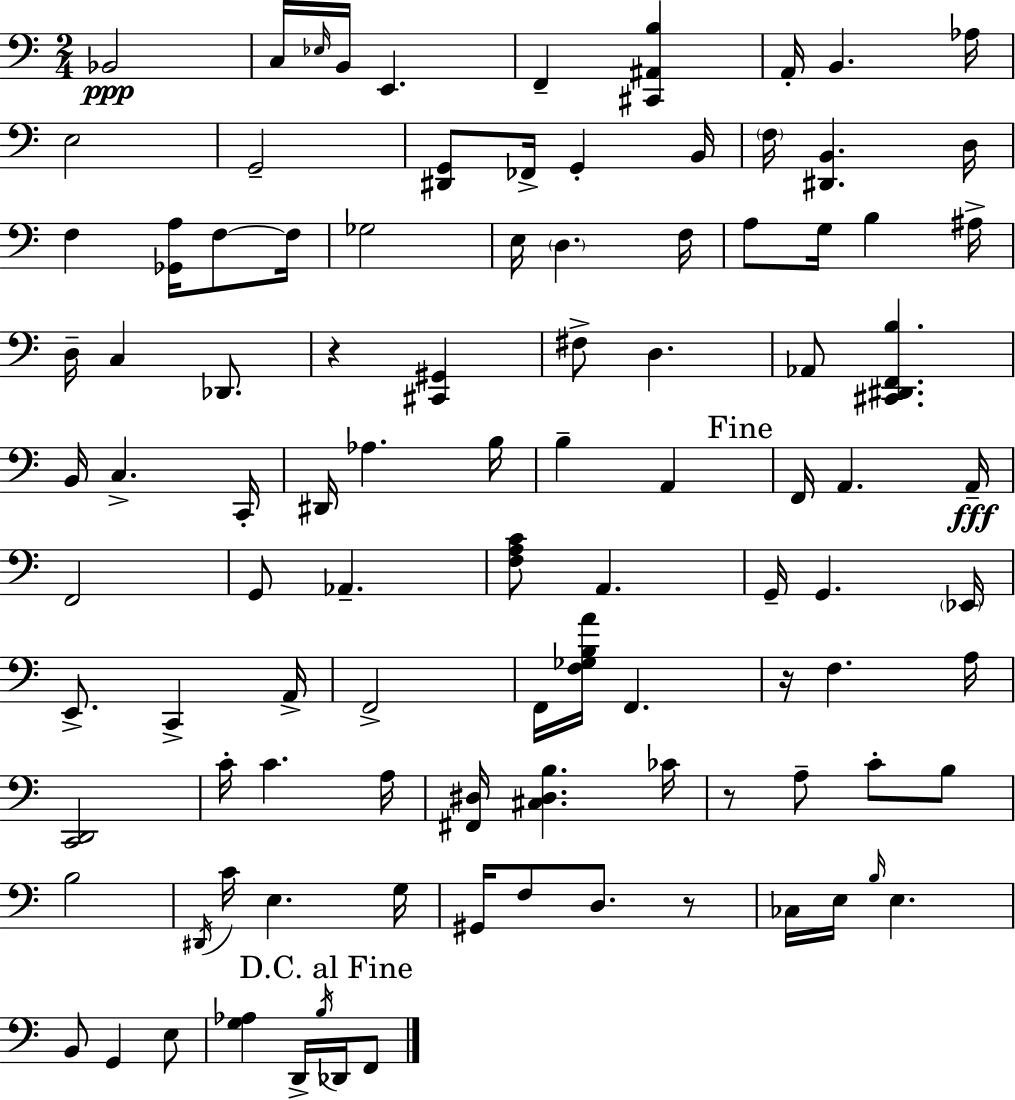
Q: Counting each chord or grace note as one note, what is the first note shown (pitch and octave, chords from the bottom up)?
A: Bb2